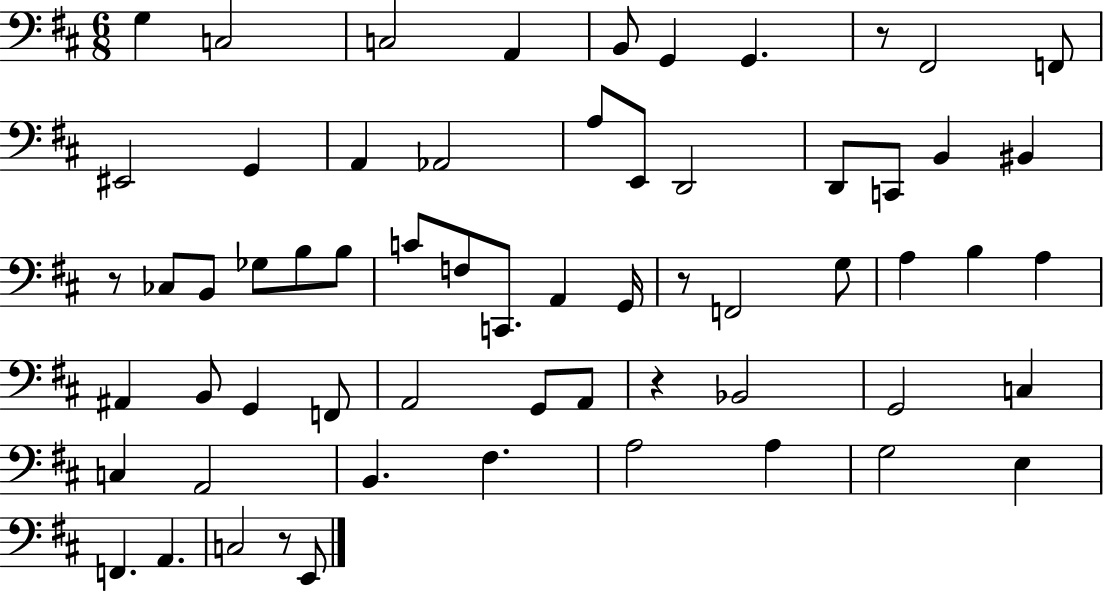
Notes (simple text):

G3/q C3/h C3/h A2/q B2/e G2/q G2/q. R/e F#2/h F2/e E#2/h G2/q A2/q Ab2/h A3/e E2/e D2/h D2/e C2/e B2/q B#2/q R/e Cb3/e B2/e Gb3/e B3/e B3/e C4/e F3/e C2/e. A2/q G2/s R/e F2/h G3/e A3/q B3/q A3/q A#2/q B2/e G2/q F2/e A2/h G2/e A2/e R/q Bb2/h G2/h C3/q C3/q A2/h B2/q. F#3/q. A3/h A3/q G3/h E3/q F2/q. A2/q. C3/h R/e E2/e